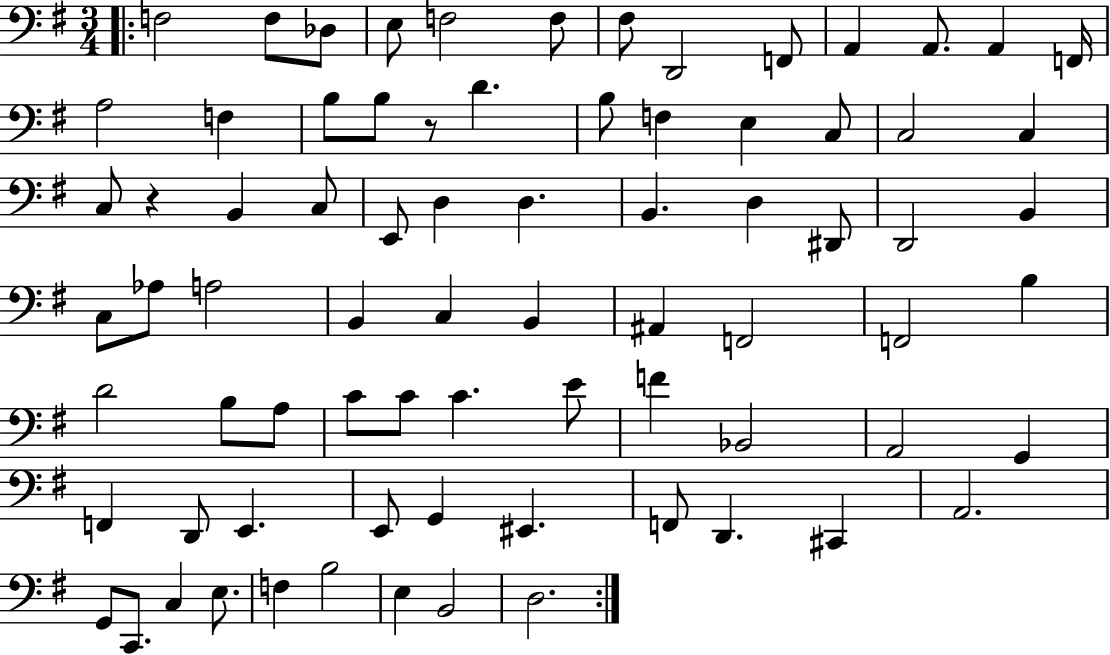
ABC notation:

X:1
T:
M:3/4
L:1/8
K:G clef=bass
|: =F,4 =F, _D, | E, =F,4 =F, | F, D,,4 =F,, | A,,2 A,,3/2 A,,2 =F,,/2 |
A,4 =F,2 | B, B, z D3 | B, =F,2 E,2 C, | C,4 C,2 |
C, z2 B,,2 C, | E,, D,2 D,3 | B,,3 D,2 ^D,, | D,,4 B,,2 |
C, _A, =A,4 | B,,2 C,2 B,,2 | ^A,,2 =F,,4 | =F,,4 B,2 |
D4 B, A, | C C C3 E | =F2 _B,,4 | A,,4 G,,2 |
=F,,2 D,, E,,3 | E,, G,,2 ^E,,3 | =F,, D,,3 ^C,,2 | A,,6 |
G,, C,,3/2 C,2 E,3/2 | =F,2 B,4 | E,2 B,,4 | D,6 :|